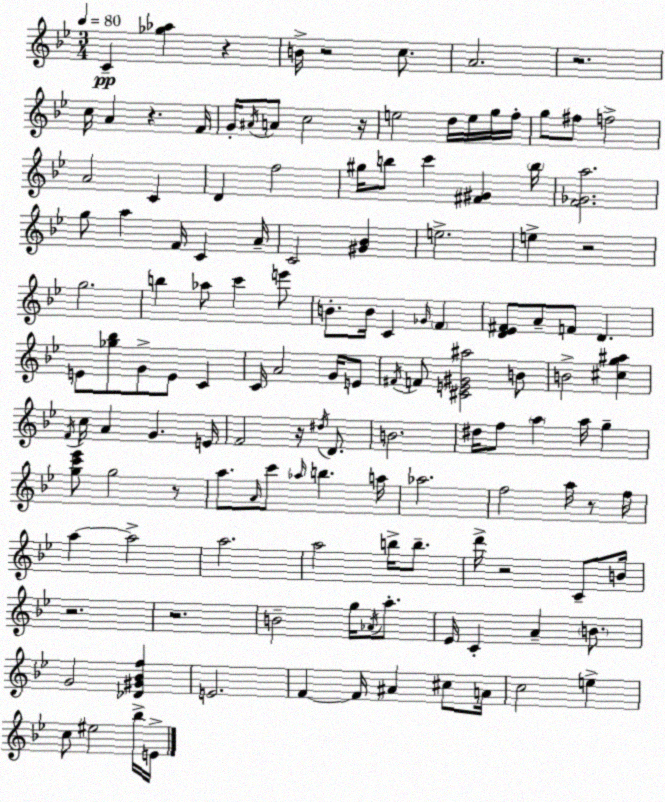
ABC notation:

X:1
T:
M:3/4
L:1/8
Q:1/4=80
K:Bb
!pp!!tenuto!C2 [_g_a]2 z2 | !accent!=B/2 z4 c3/2 | A6 | z6 |
c/2 A2 z3 F/2 | .G/2 {/^A/2} =A c4 z/2 | =e4 d/2 =e/2 g/2 .f/2 | g ^f !accent!=f4 |
A4 C2 | D2 f4 | ^g/2 =b c'2 [^F^G]2 =b/2 | [F_Ga]6 |
g a2 F/2 C2 !tenuto!A/2 | C4 [^GB]2 | !accent!=e6 | !accent!=e2 z4 |
g6 | =b2 _a c'2 =e' | .=B3/2 =B/2 C2 {_G/2} F2 | [DE^F] !tenuto!A =F D3 |
=E [_gb] !accent!=G =E C2 | C/2 A4 G/2 =E | {/^F/2} =F [^C=E^G^a]4 =B | !accent!=B4 [^cg^a]2 |
{/F/2} c/2 A2 G3 =E/2 | F4 z/2 {/^d/2} =D3/2 | =B6 | ^d/2 f a2 a/2 !tenuto!g2 |
[gc'e'] g4 z | a3/2 {A/2} c' {_a/2} =b3 =a/2 | _a6 | f4 a/2 z f/2 |
a2- !accent!a4 | a6 | a4 !accent!=b/2 !tenuto!=b3/2 | !accent!d'/2 z4 !tenuto!C =B/2 |
z6 | z6 | !tenuto!=B4 g/2 {/_A/2} .=a3/2 | E/2 .C2 !tenuto!A2 =B3/2 |
G4 [_D^GBf]2 | =E6 | F2- F/2 ^A2 ^c =A/2 | c4 !accent!=e2 |
c ^e4 !accent!b/2 !accent!=E/2 |]